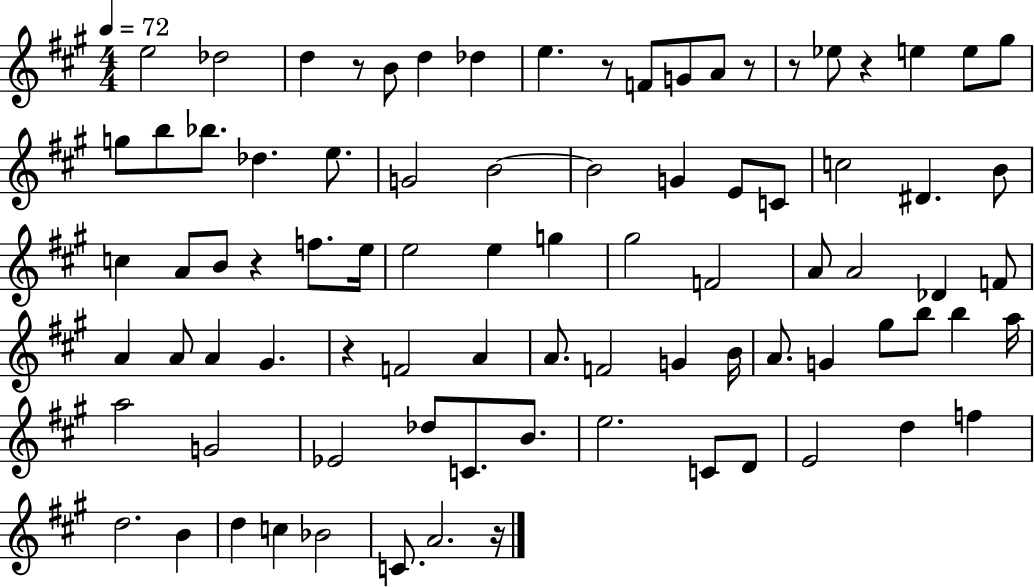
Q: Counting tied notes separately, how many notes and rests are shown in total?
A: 85